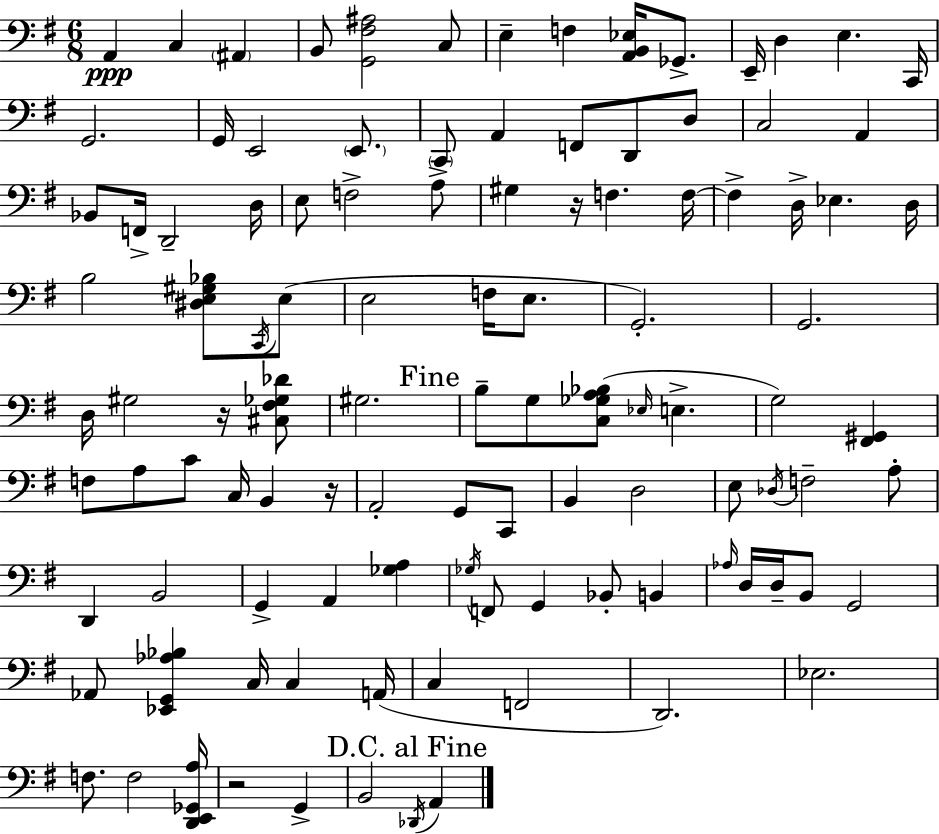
{
  \clef bass
  \numericTimeSignature
  \time 6/8
  \key g \major
  a,4\ppp c4 \parenthesize ais,4 | b,8 <g, fis ais>2 c8 | e4-- f4 <a, b, ees>16 ges,8.-> | e,16-- d4 e4. c,16 | \break g,2. | g,16 e,2 \parenthesize e,8. | \parenthesize c,8 a,4 f,8 d,8 d8 | c2 a,4 | \break bes,8 f,16-> d,2-- d16 | e8 f2-> a8-> | gis4 r16 f4. f16~ | f4-> d16-> ees4. d16 | \break b2 <dis e gis bes>8 \acciaccatura { c,16 } e8( | e2 f16 e8. | g,2.-.) | g,2. | \break d16 gis2 r16 <cis fis ges des'>8 | gis2. | \once \override Score.RehearsalMark.break-visibility = #begin-of-line-invisible \once \override Score.RehearsalMark.self-alignment-X = #RIGHT \mark "Fine" b8-- g8 <c ges a bes>8( \grace { ees16 } e4.-> | g2) <fis, gis,>4 | \break f8 a8 c'8 c16 b,4 r16 | a,2-. g,8 c,8 | b,4 d2 | e8 \acciaccatura { des16 } f2-- a8-. | \break d,4 b,2 | g,4-> a,4 <ges a>4 | \acciaccatura { ges16 } f,8 g,4 bes,8-. b,4 | \grace { aes16 } d16 d16-- b,8 g,2 | \break aes,8 <ees, g, aes bes>4 c16 c4 a,16( | c4 f,2 | d,2.) | ees2. | \break f8. f2 <d, e, ges, a>16 | r2 g,4-> | b,2 \acciaccatura { des,16 } a,4 | \once \override Score.RehearsalMark.break-visibility = #begin-of-line-invisible \once \override Score.RehearsalMark.self-alignment-X = #RIGHT \mark "D.C. al Fine" \bar "|."
}